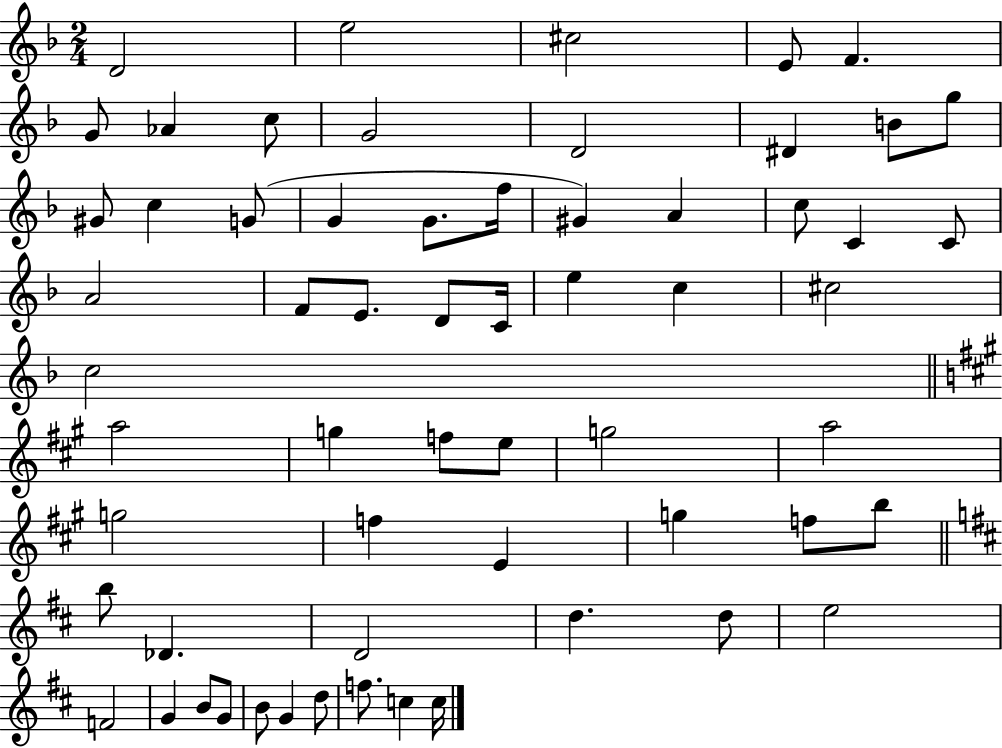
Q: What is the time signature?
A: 2/4